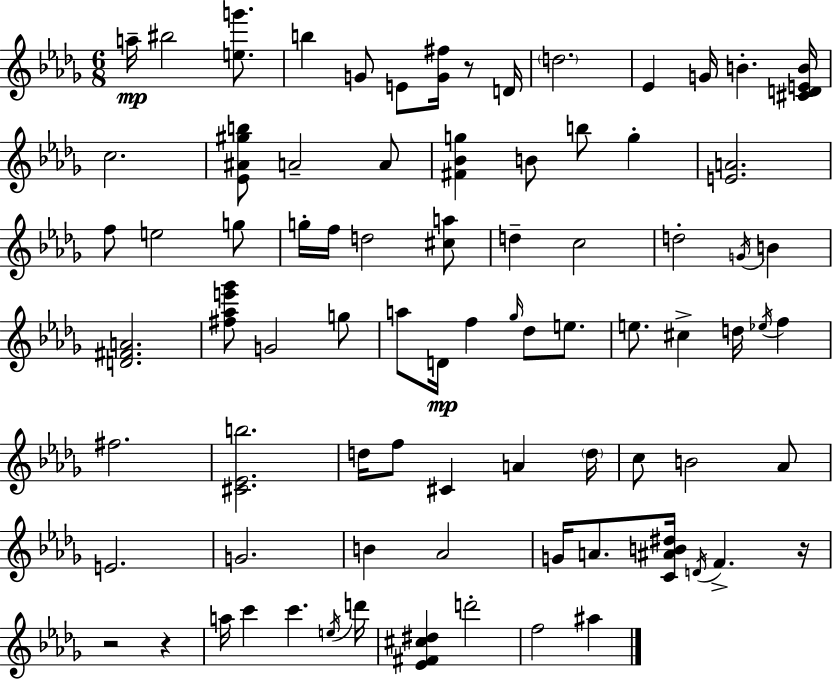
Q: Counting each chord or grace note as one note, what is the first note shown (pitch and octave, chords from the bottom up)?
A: A5